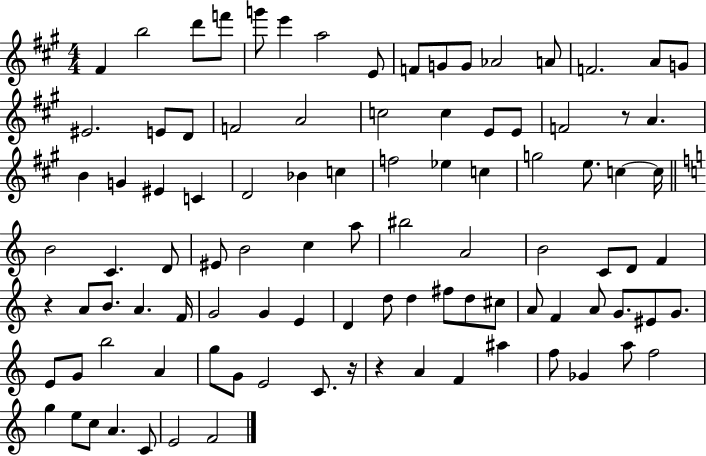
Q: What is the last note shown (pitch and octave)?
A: F4